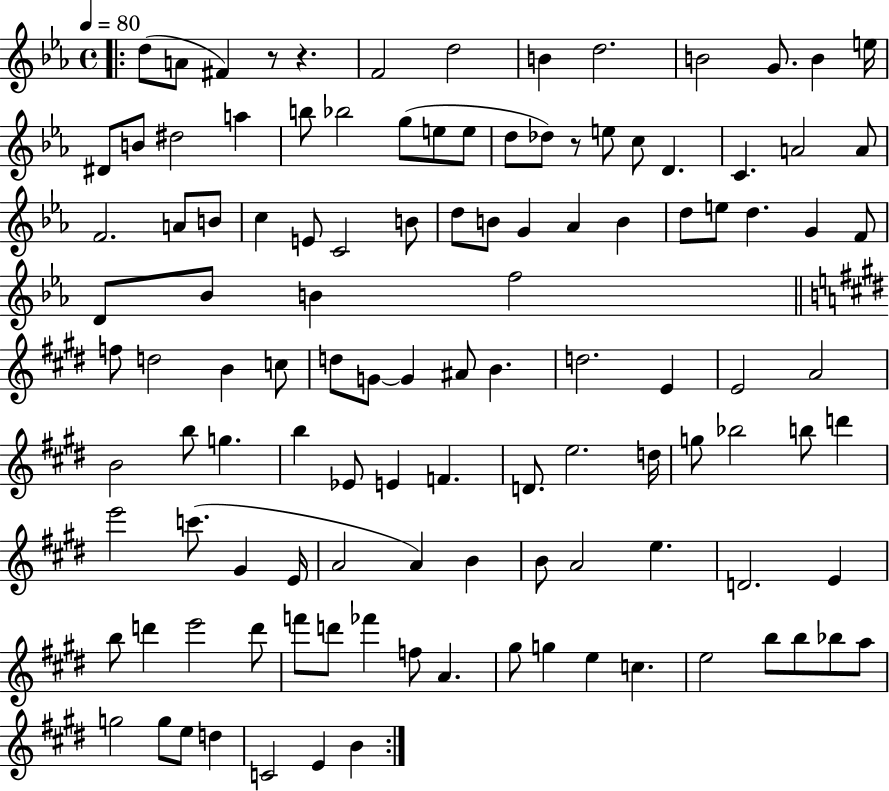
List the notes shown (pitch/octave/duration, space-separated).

D5/e A4/e F#4/q R/e R/q. F4/h D5/h B4/q D5/h. B4/h G4/e. B4/q E5/s D#4/e B4/e D#5/h A5/q B5/e Bb5/h G5/e E5/e E5/e D5/e Db5/e R/e E5/e C5/e D4/q. C4/q. A4/h A4/e F4/h. A4/e B4/e C5/q E4/e C4/h B4/e D5/e B4/e G4/q Ab4/q B4/q D5/e E5/e D5/q. G4/q F4/e D4/e Bb4/e B4/q F5/h F5/e D5/h B4/q C5/e D5/e G4/e G4/q A#4/e B4/q. D5/h. E4/q E4/h A4/h B4/h B5/e G5/q. B5/q Eb4/e E4/q F4/q. D4/e. E5/h. D5/s G5/e Bb5/h B5/e D6/q E6/h C6/e. G#4/q E4/s A4/h A4/q B4/q B4/e A4/h E5/q. D4/h. E4/q B5/e D6/q E6/h D6/e F6/e D6/e Fb6/q F5/e A4/q. G#5/e G5/q E5/q C5/q. E5/h B5/e B5/e Bb5/e A5/e G5/h G5/e E5/e D5/q C4/h E4/q B4/q